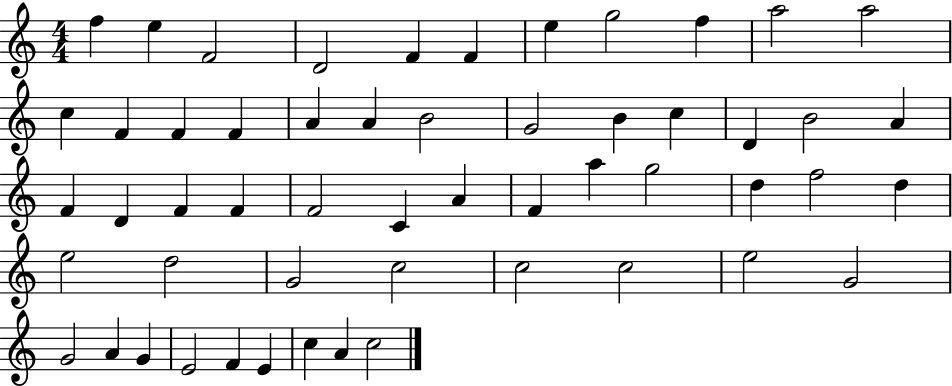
F5/q E5/q F4/h D4/h F4/q F4/q E5/q G5/h F5/q A5/h A5/h C5/q F4/q F4/q F4/q A4/q A4/q B4/h G4/h B4/q C5/q D4/q B4/h A4/q F4/q D4/q F4/q F4/q F4/h C4/q A4/q F4/q A5/q G5/h D5/q F5/h D5/q E5/h D5/h G4/h C5/h C5/h C5/h E5/h G4/h G4/h A4/q G4/q E4/h F4/q E4/q C5/q A4/q C5/h